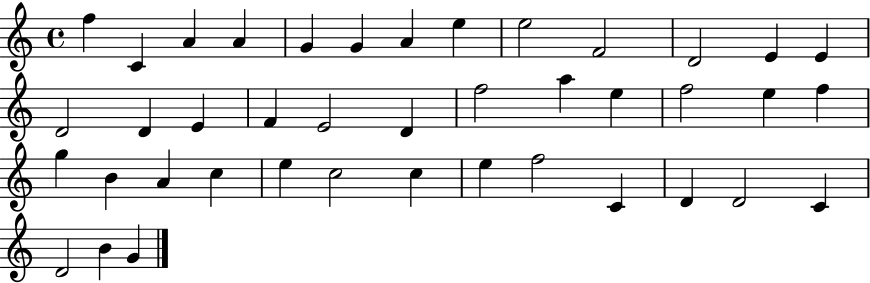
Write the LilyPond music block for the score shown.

{
  \clef treble
  \time 4/4
  \defaultTimeSignature
  \key c \major
  f''4 c'4 a'4 a'4 | g'4 g'4 a'4 e''4 | e''2 f'2 | d'2 e'4 e'4 | \break d'2 d'4 e'4 | f'4 e'2 d'4 | f''2 a''4 e''4 | f''2 e''4 f''4 | \break g''4 b'4 a'4 c''4 | e''4 c''2 c''4 | e''4 f''2 c'4 | d'4 d'2 c'4 | \break d'2 b'4 g'4 | \bar "|."
}